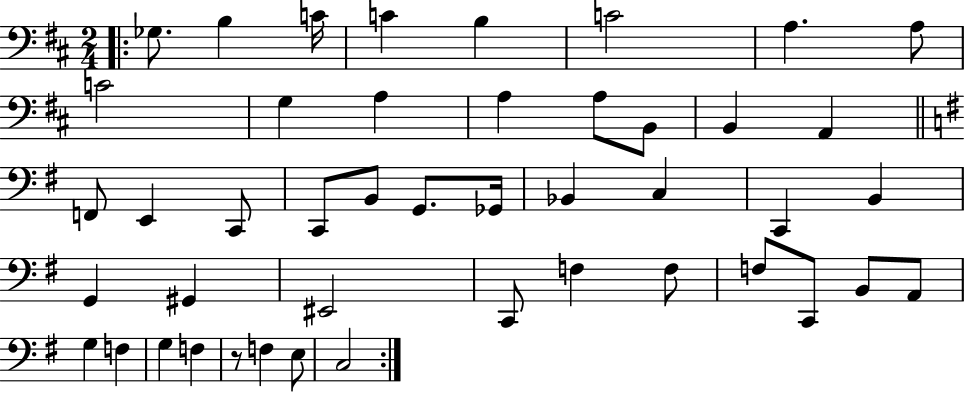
{
  \clef bass
  \numericTimeSignature
  \time 2/4
  \key d \major
  \repeat volta 2 { \bar ".|:" ges8. b4 c'16 | c'4 b4 | c'2 | a4. a8 | \break c'2 | g4 a4 | a4 a8 b,8 | b,4 a,4 | \break \bar "||" \break \key e \minor f,8 e,4 c,8 | c,8 b,8 g,8. ges,16 | bes,4 c4 | c,4 b,4 | \break g,4 gis,4 | eis,2 | c,8 f4 f8 | f8 c,8 b,8 a,8 | \break g4 f4 | g4 f4 | r8 f4 e8 | c2 | \break }
}